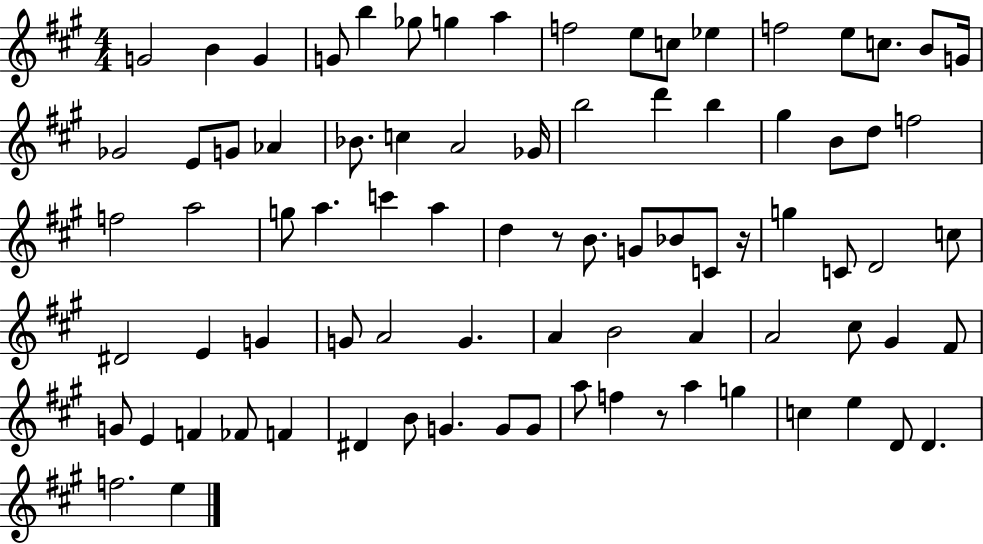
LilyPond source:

{
  \clef treble
  \numericTimeSignature
  \time 4/4
  \key a \major
  g'2 b'4 g'4 | g'8 b''4 ges''8 g''4 a''4 | f''2 e''8 c''8 ees''4 | f''2 e''8 c''8. b'8 g'16 | \break ges'2 e'8 g'8 aes'4 | bes'8. c''4 a'2 ges'16 | b''2 d'''4 b''4 | gis''4 b'8 d''8 f''2 | \break f''2 a''2 | g''8 a''4. c'''4 a''4 | d''4 r8 b'8. g'8 bes'8 c'8 r16 | g''4 c'8 d'2 c''8 | \break dis'2 e'4 g'4 | g'8 a'2 g'4. | a'4 b'2 a'4 | a'2 cis''8 gis'4 fis'8 | \break g'8 e'4 f'4 fes'8 f'4 | dis'4 b'8 g'4. g'8 g'8 | a''8 f''4 r8 a''4 g''4 | c''4 e''4 d'8 d'4. | \break f''2. e''4 | \bar "|."
}